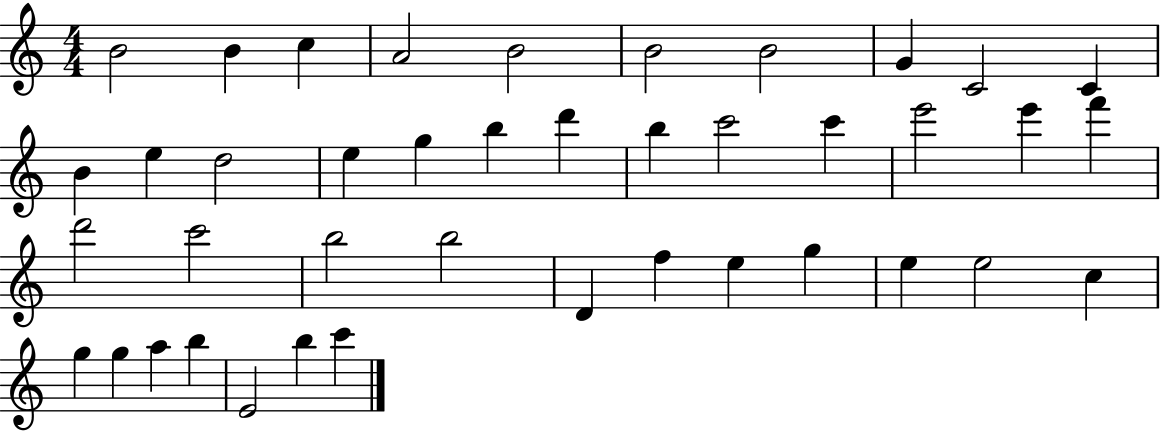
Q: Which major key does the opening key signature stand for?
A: C major